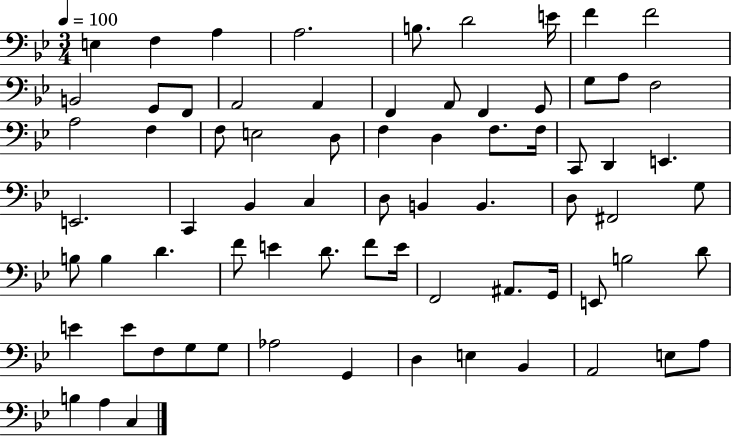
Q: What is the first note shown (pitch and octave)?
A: E3